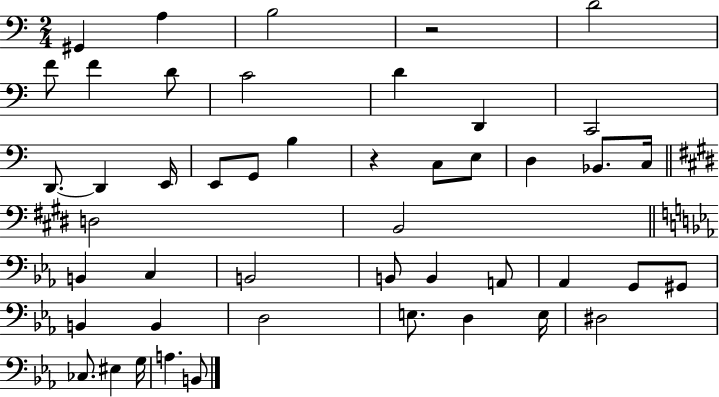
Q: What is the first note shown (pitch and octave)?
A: G#2